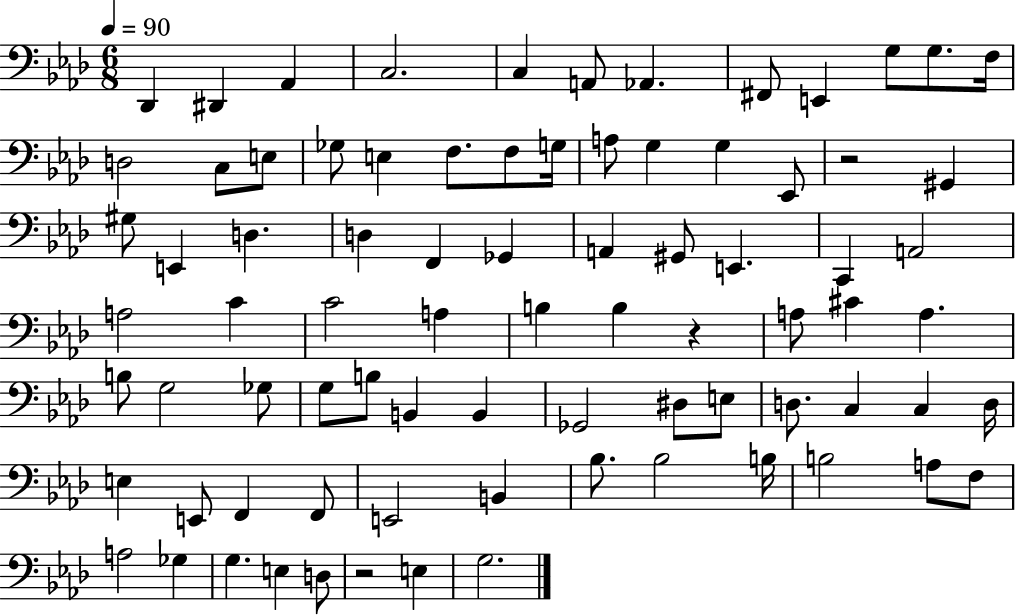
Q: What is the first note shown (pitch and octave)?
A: Db2